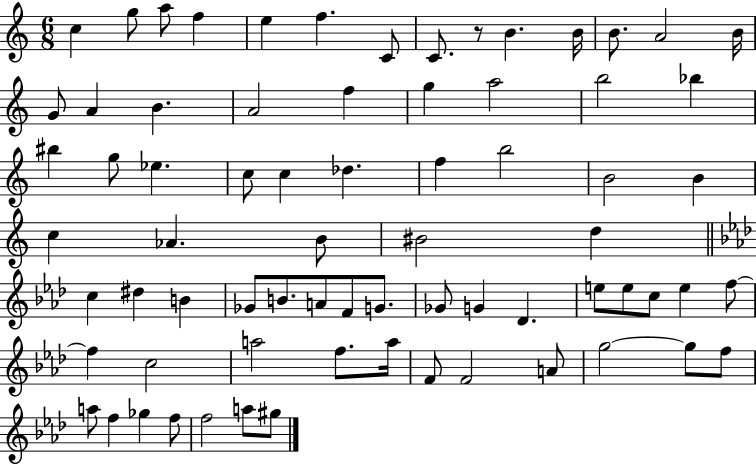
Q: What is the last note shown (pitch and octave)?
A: G#5